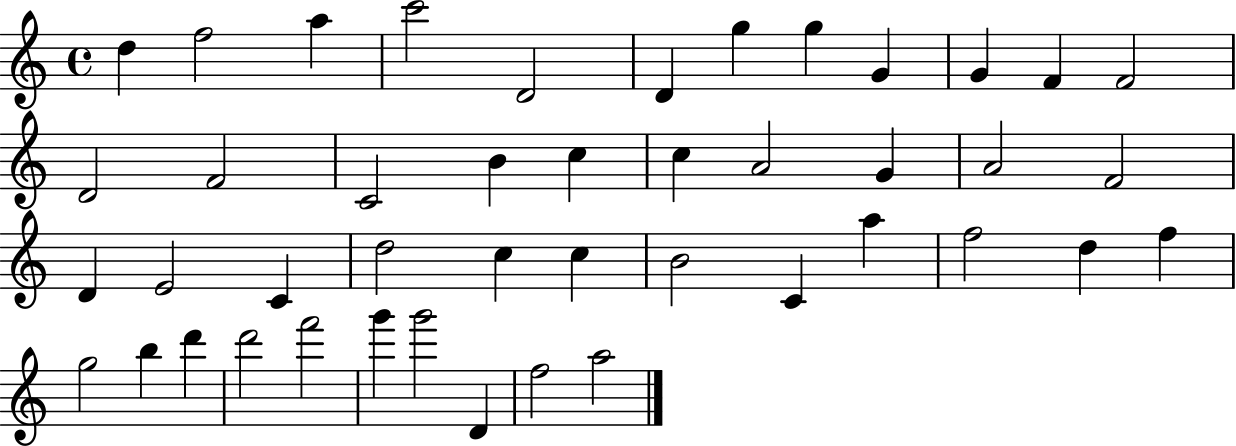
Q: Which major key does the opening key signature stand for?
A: C major